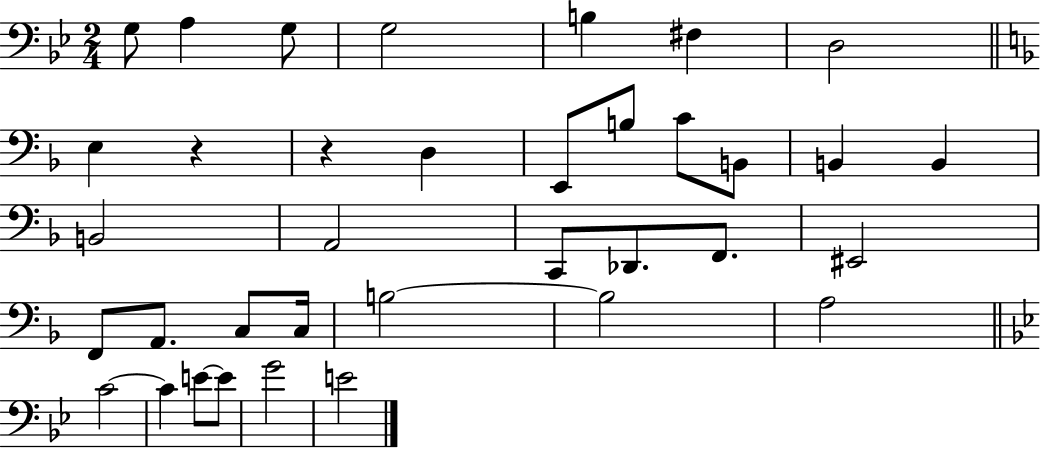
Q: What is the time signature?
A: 2/4